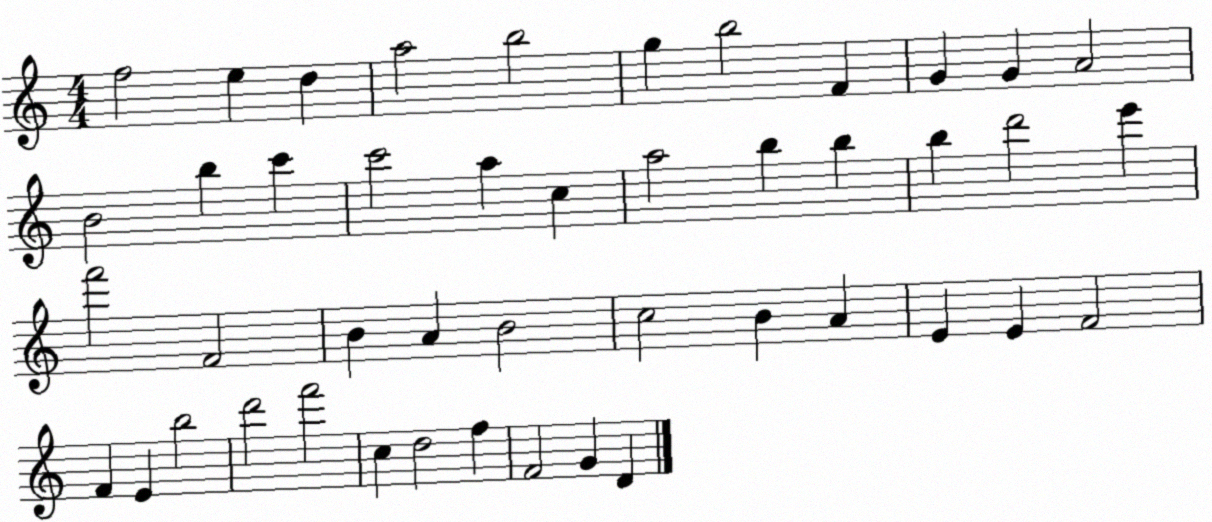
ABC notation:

X:1
T:
M:4/4
L:1/8
K:C
f4 e2 d2 | a4 b4 | g2 b4 F2 | G2 G2 A4 |
B4 b2 c'2 | c'4 a2 c2 | a4 b2 b2 | b2 d'4 e'2 |
f'4 F4 | B2 A2 B4 | c4 B2 A2 | E2 E2 F4 |
F2 E2 b4 | d'4 f'4 | c2 d4 f2 | F4 G2 D2 |]